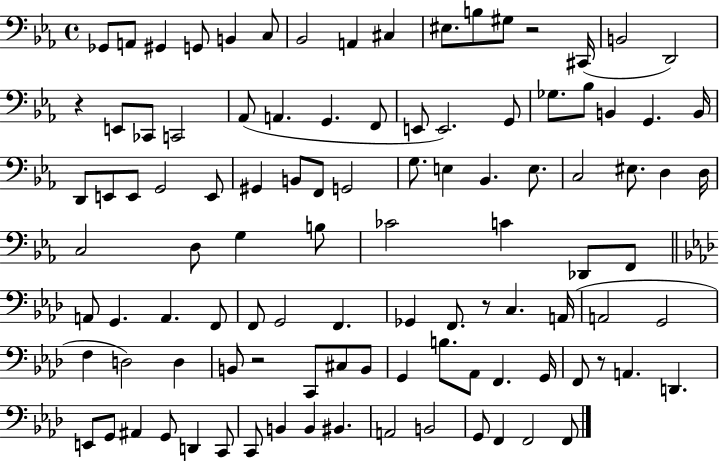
{
  \clef bass
  \time 4/4
  \defaultTimeSignature
  \key ees \major
  ges,8 a,8 gis,4 g,8 b,4 c8 | bes,2 a,4 cis4 | eis8. b8 gis8 r2 cis,16( | b,2 d,2) | \break r4 e,8 ces,8 c,2 | aes,8( a,4. g,4. f,8 | e,8 e,2.) g,8 | ges8. bes8 b,4 g,4. b,16 | \break d,8 e,8 e,8 g,2 e,8 | gis,4 b,8 f,8 g,2 | g8. e4 bes,4. e8. | c2 eis8. d4 d16 | \break c2 d8 g4 b8 | ces'2 c'4 des,8 f,8 | \bar "||" \break \key f \minor a,8 g,4. a,4. f,8 | f,8 g,2 f,4. | ges,4 f,8. r8 c4. a,16( | a,2 g,2 | \break f4 d2) d4 | b,8 r2 c,8 cis8 b,8 | g,4 b8. aes,8 f,4. g,16 | f,8 r8 a,4. d,4. | \break e,8 g,8 ais,4 g,8 d,4 c,8 | c,8 b,4 b,4 bis,4. | a,2 b,2 | g,8 f,4 f,2 f,8 | \break \bar "|."
}